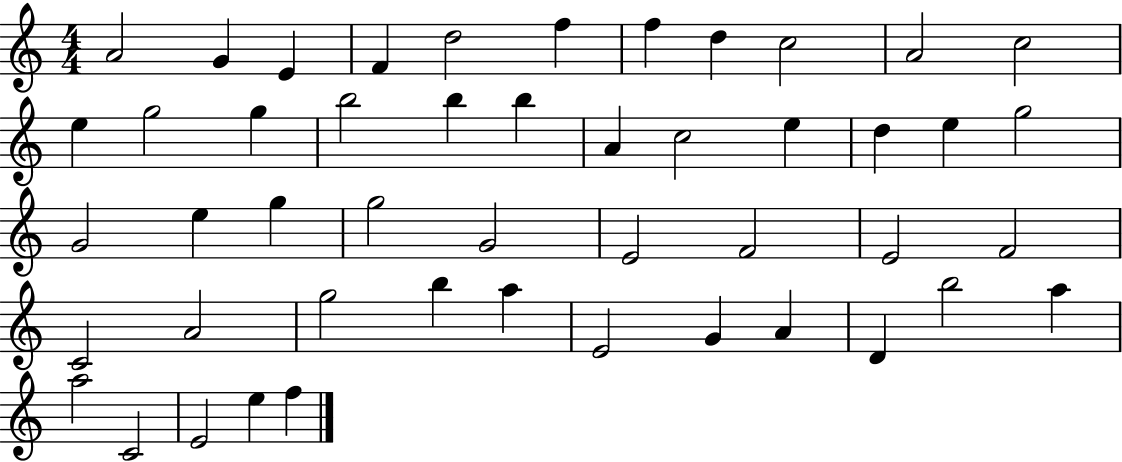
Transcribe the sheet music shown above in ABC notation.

X:1
T:
M:4/4
L:1/8
K:C
A4 G2 E2 | F2 d4 f2 | f2 d2 c4 | A4 c4 |
e2 g4 g2 | b4 b2 b2 | A2 c4 e2 | d2 e2 g4 |
G4 e2 g2 | g4 G4 | E4 F4 | E4 F4 |
C4 A4 | g4 b2 a2 | E4 G2 A2 | D2 b4 a2 |
a4 C4 | E4 e2 f2 |]